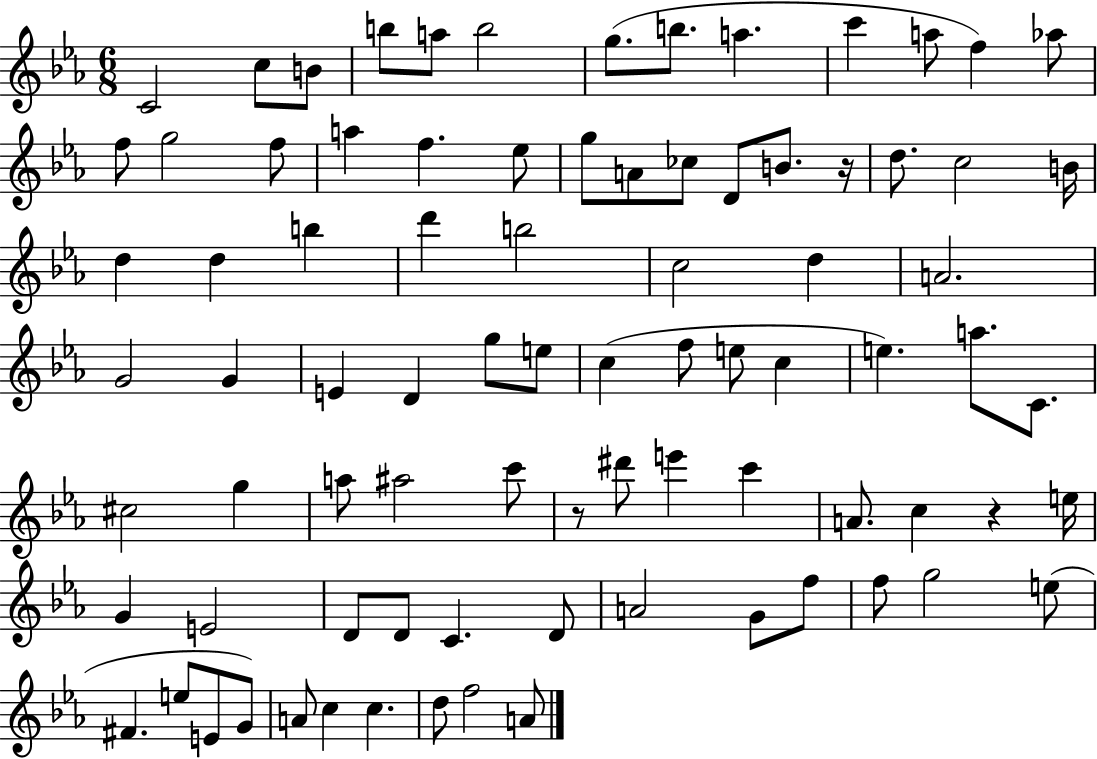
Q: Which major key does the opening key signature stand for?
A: Eb major